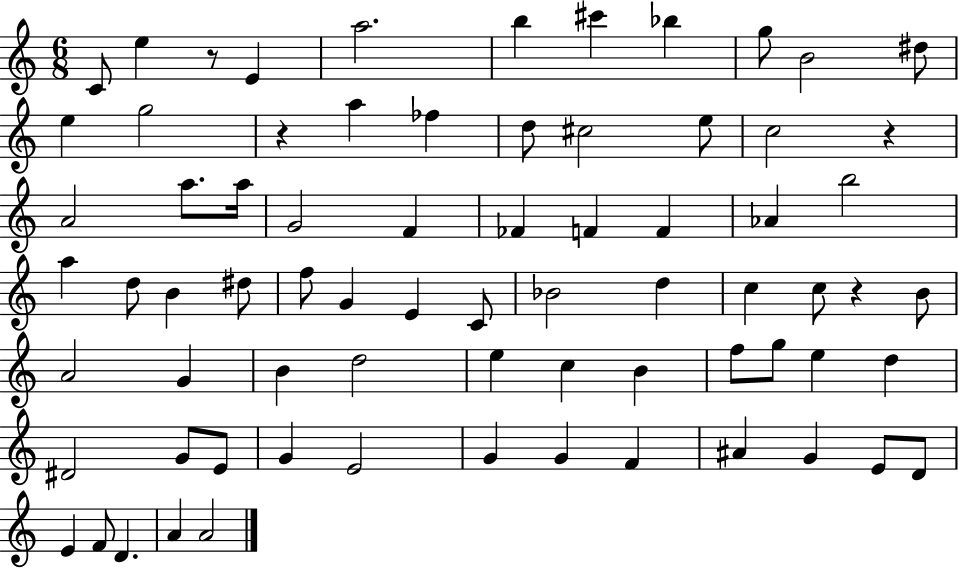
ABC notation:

X:1
T:
M:6/8
L:1/8
K:C
C e2 z E2 | a6 | b2 ^c'2 _b2 | g B4 ^d |
e2 g4 | z2 a2 _f2 | d ^c4 e | c4 z2 |
A4 a3/2 a/2 | G4 F2 | _F2 =F2 =F2 | _A2 b4 |
a2 d B2 ^d | f G2 E2 C | _B4 d2 | c2 c z2 B |
A4 G2 | B2 d4 | e2 c2 B2 | f g e2 d2 |
^D4 G E | G2 E4 | G2 G2 F2 | ^A2 G2 E D |
E2 F D3 | A2 A4 |]